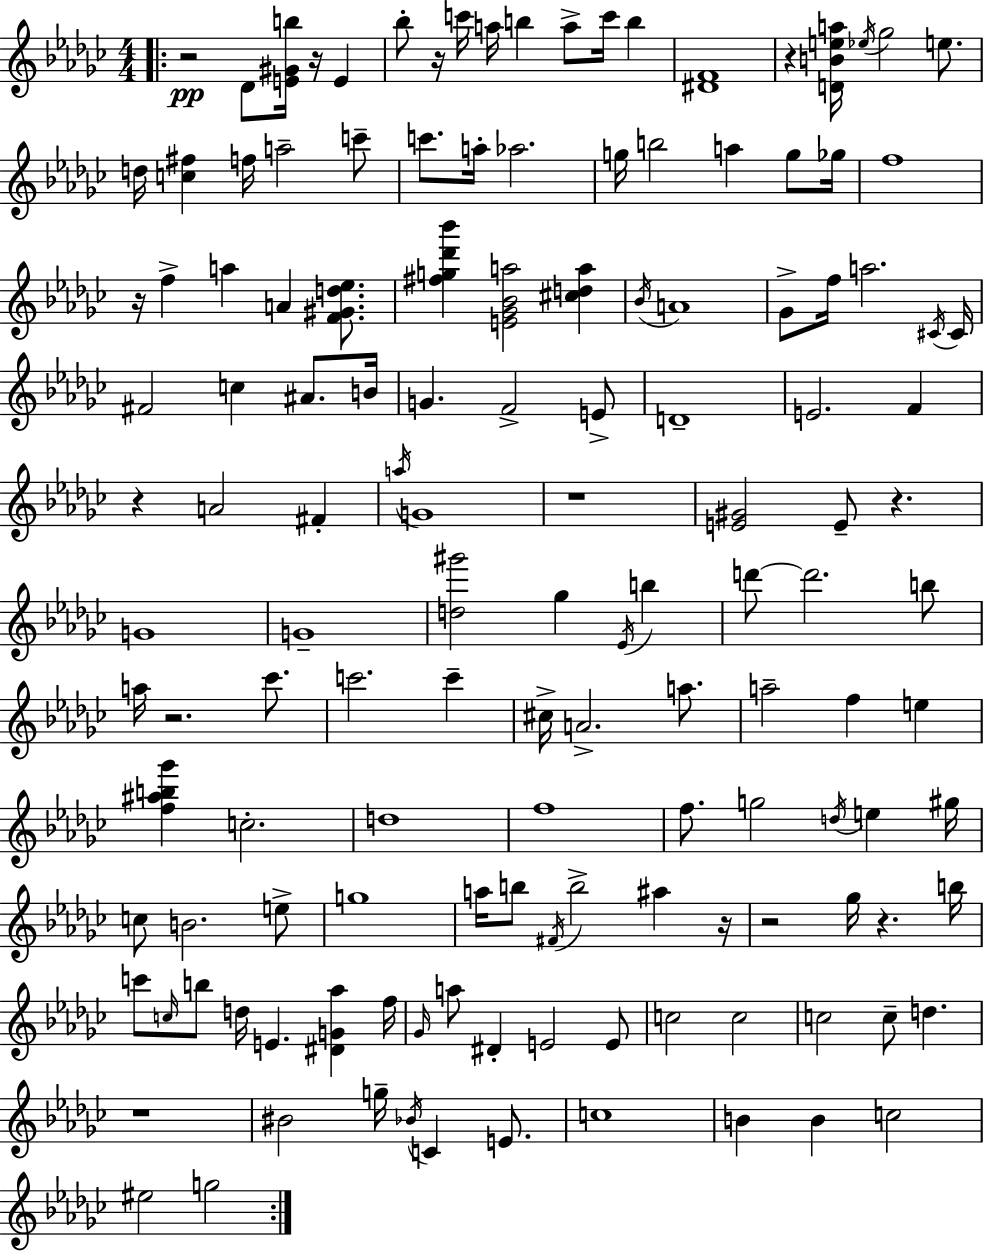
R/h Db4/e [E4,G#4,B5]/s R/s E4/q Bb5/e R/s C6/s A5/s B5/q A5/e C6/s B5/q [D#4,F4]/w R/q [D4,B4,E5,A5]/s {Eb5/s} Gb5/h E5/e. D5/s [C5,F#5]/q F5/s A5/h C6/e C6/e. A5/s Ab5/h. G5/s B5/h A5/q G5/e Gb5/s F5/w R/s F5/q A5/q A4/q [F4,G#4,D5,Eb5]/e. [F#5,G5,Db6,Bb6]/q [E4,Gb4,Bb4,A5]/h [C#5,D5,A5]/q {Bb4/s} A4/w Gb4/e F5/s A5/h. {C#4/s} C#4/s F#4/h C5/q A#4/e. B4/s G4/q. F4/h E4/e D4/w E4/h. F4/q R/q A4/h F#4/q {A5/s} G4/w R/w [E4,G#4]/h E4/e R/q. G4/w G4/w [D5,G#6]/h Gb5/q {Eb4/s} B5/q D6/e D6/h. B5/e A5/s R/h. Cb6/e. C6/h. C6/q C#5/s A4/h. A5/e. A5/h F5/q E5/q [F5,A#5,B5,Gb6]/q C5/h. D5/w F5/w F5/e. G5/h {D5/s} E5/q G#5/s C5/e B4/h. E5/e G5/w A5/s B5/e {F#4/s} B5/h A#5/q R/s R/h Gb5/s R/q. B5/s C6/e {C5/s} B5/e D5/s E4/q. [D#4,G4,Ab5]/q F5/s {Gb4/s} A5/e D#4/q E4/h E4/e C5/h C5/h C5/h C5/e D5/q. R/w B#4/h G5/s {Bb4/s} C4/q E4/e. C5/w B4/q B4/q C5/h E#5/h G5/h